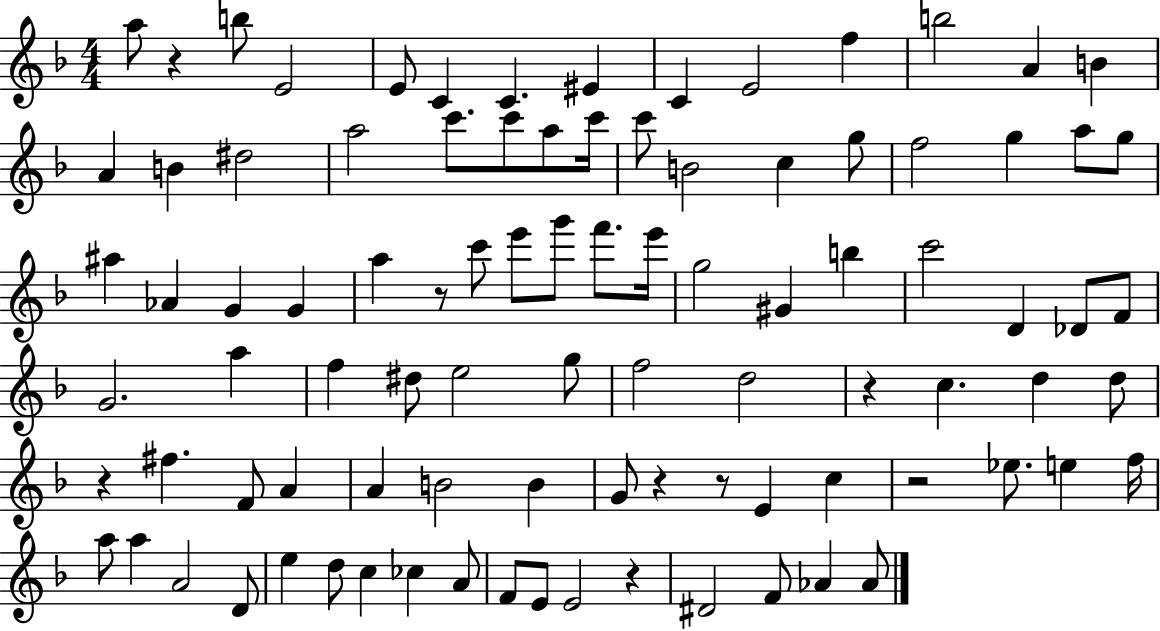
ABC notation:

X:1
T:
M:4/4
L:1/8
K:F
a z2 =b E4 | E C2 C3 ^E2 | C2 E4 f2 | =b4 A2 =B2 |
A2 =B2 ^d4 | a4 c'3/2 c' a c'/2 | c' =B4 c2 g | f4 g2 a g |
^a2 _A2 G2 G2 | a2 z c' e' g' f'3/2 e'/2 | g4 ^G2 =b2 | c'4 D2 _D F |
G6 a2 | f2 ^d e4 g | f4 d4 | z2 c3 d2 d |
z2 ^f3 =F A2 | A2 =B4 =B2 | G z2 z E2 c2 | z4 _e3/2 =e2 f/2 |
a a2 A4 D | e2 d c2 _c2 A | F E E4 z2 | ^D4 F _A2 _A |]